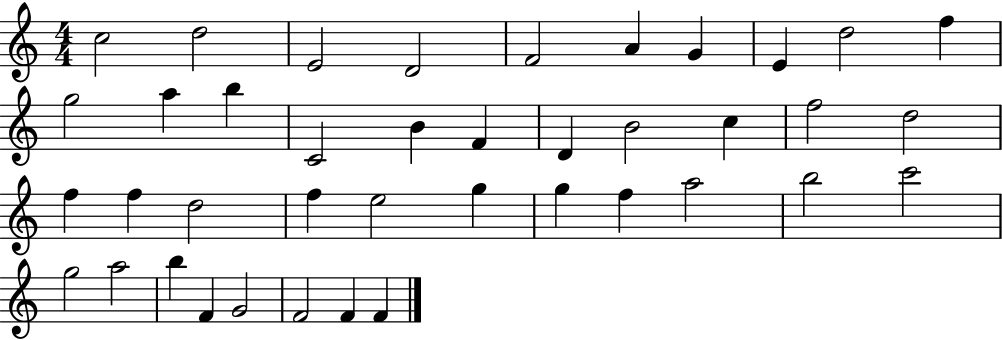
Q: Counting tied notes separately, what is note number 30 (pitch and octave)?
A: A5